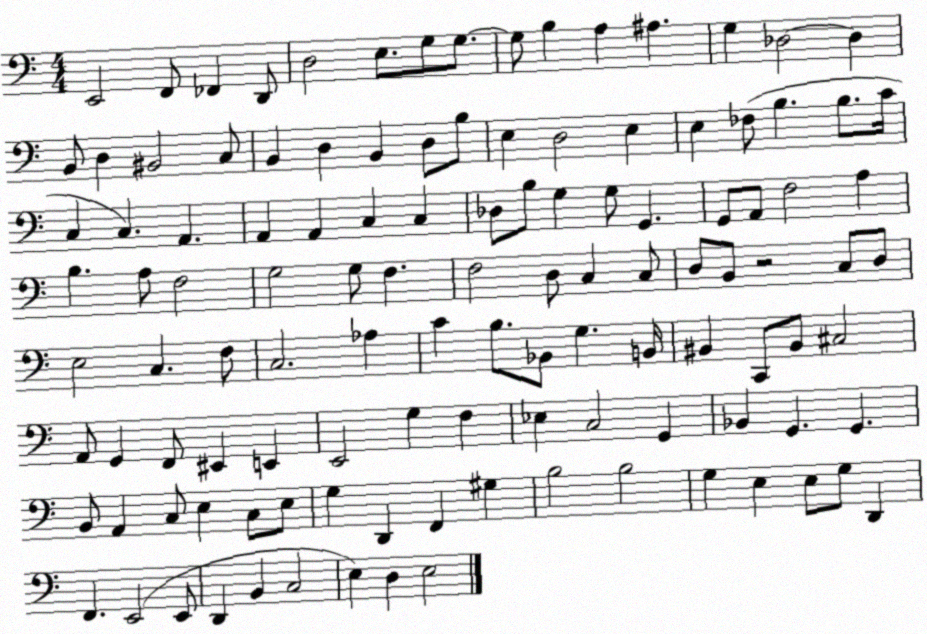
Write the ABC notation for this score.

X:1
T:
M:4/4
L:1/8
K:C clef=bass
E,,4 F,, _F,,2 D,, | D,4 E,3/2 G, G,3/2- | G, B,2 A,2 ^A,3 | G,2 _D,4- _D,2 |
B,, D,2 ^B,,4 C, | B,,2 D,2 B,,2 D, B, | E,2 D,4 E,2 | E,2 (_F, B,3 B,3/2 C/2 |
C,2 C,3) A,,3 | A,,2 A,,2 C,2 C,2 | _D, B, G,2 G, G,,3 | G,, A,, F,4 A,2 |
B,3 A, F,4 | G,4 G, F,3 | F,4 D, C,2 C, | D, B,, z4 C, D, |
E,4 C,3 F, | C,6 _A,2 | C2 B,3/2 _B,, G,3 =B,,/2 | ^B,,2 C,, ^B,, ^C,4 |
A,, G,,2 F,, ^E,,2 =E,,2 | E,,4 G,2 F,2 | _E,2 C,4 G,,2 | _B,,2 G,,3 G,,3 |
B,, A,,2 C, E,2 C, E, | G,2 D,,2 F,,2 ^G,2 | B,4 B,4 | G,2 E,2 E, G, D,,2 |
F,,3 (E,,4 E,, | D,,2 B,,2 C,4 | E,2) D,2 E,4 |]